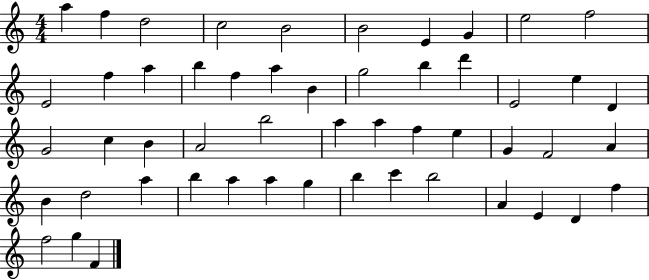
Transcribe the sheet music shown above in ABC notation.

X:1
T:
M:4/4
L:1/8
K:C
a2 f2 d4 | c4 B4 | B4 E2 G2 | e4 f4 |
E4 f2 a2 | b2 f2 a2 B2 | g4 b2 d'2 | E4 e2 D2 |
G4 c2 B2 | A4 b4 | a2 a2 f2 e2 | G2 F4 A2 |
B2 d4 a2 | b2 a2 a2 g2 | b2 c'2 b4 | A2 E2 D2 f2 |
f4 g2 F2 |]